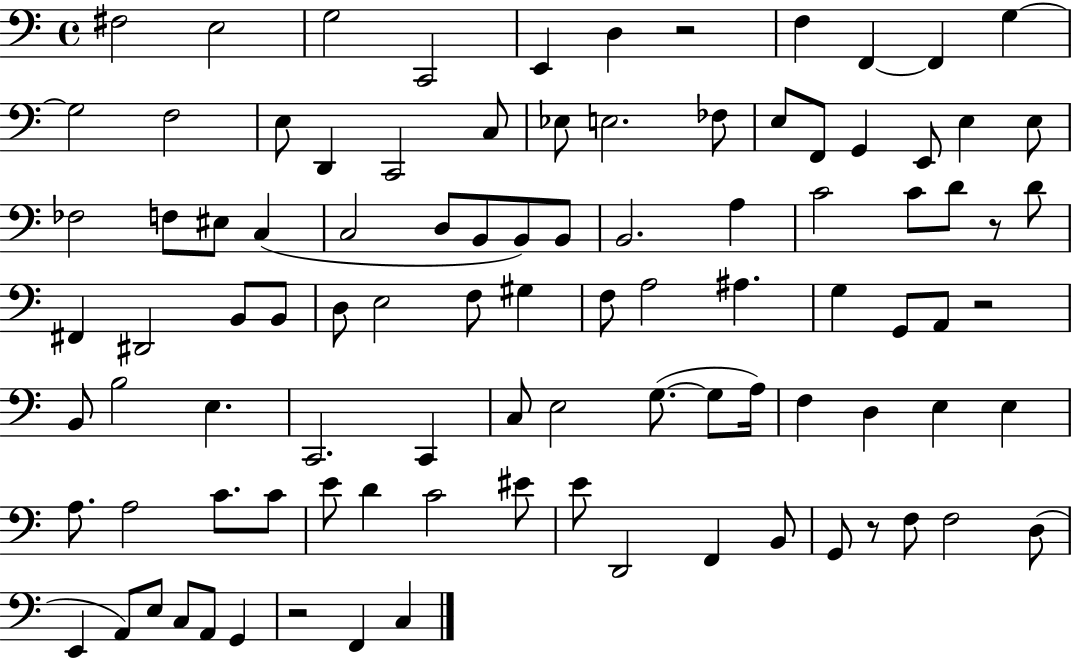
F#3/h E3/h G3/h C2/h E2/q D3/q R/h F3/q F2/q F2/q G3/q G3/h F3/h E3/e D2/q C2/h C3/e Eb3/e E3/h. Fb3/e E3/e F2/e G2/q E2/e E3/q E3/e Fb3/h F3/e E#3/e C3/q C3/h D3/e B2/e B2/e B2/e B2/h. A3/q C4/h C4/e D4/e R/e D4/e F#2/q D#2/h B2/e B2/e D3/e E3/h F3/e G#3/q F3/e A3/h A#3/q. G3/q G2/e A2/e R/h B2/e B3/h E3/q. C2/h. C2/q C3/e E3/h G3/e. G3/e A3/s F3/q D3/q E3/q E3/q A3/e. A3/h C4/e. C4/e E4/e D4/q C4/h E#4/e E4/e D2/h F2/q B2/e G2/e R/e F3/e F3/h D3/e E2/q A2/e E3/e C3/e A2/e G2/q R/h F2/q C3/q